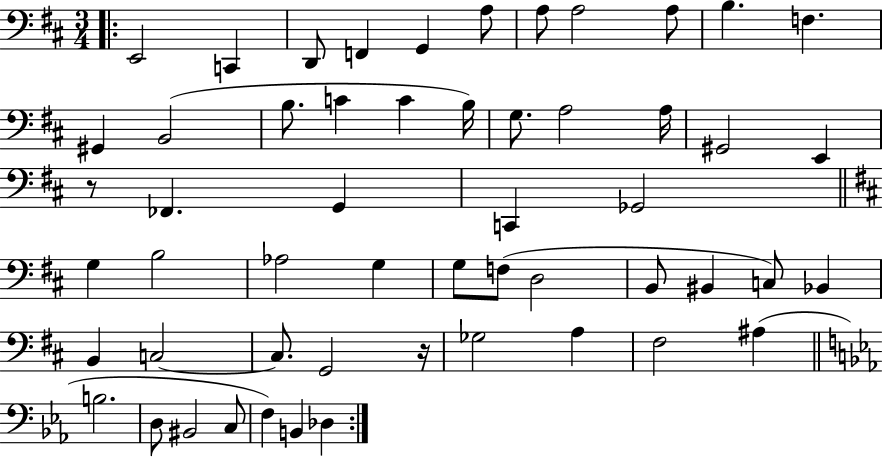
E2/h C2/q D2/e F2/q G2/q A3/e A3/e A3/h A3/e B3/q. F3/q. G#2/q B2/h B3/e. C4/q C4/q B3/s G3/e. A3/h A3/s G#2/h E2/q R/e Fb2/q. G2/q C2/q Gb2/h G3/q B3/h Ab3/h G3/q G3/e F3/e D3/h B2/e B#2/q C3/e Bb2/q B2/q C3/h C3/e. G2/h R/s Gb3/h A3/q F#3/h A#3/q B3/h. D3/e B#2/h C3/e F3/q B2/q Db3/q